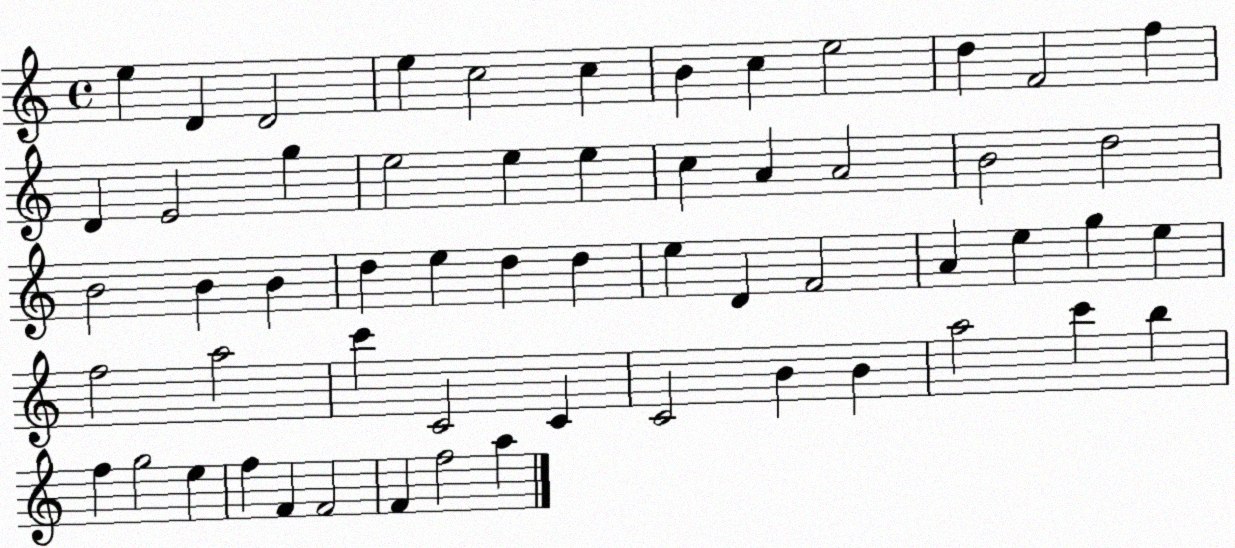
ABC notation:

X:1
T:
M:C
L:1/8
K:C
e2 D2 D4 | e2 c4 c2 | B2 c2 e4 | d2 F4 f2 |
D2 E4 g2 | e4 e2 e2 | c2 A2 A4 | B4 d4 |
B4 B2 B2 | d2 e2 d2 d2 | e2 D2 F4 | A2 e2 g2 e2 |
f4 a4 | c'2 C4 C2 | C4 B2 B2 | a4 c'2 b2 |
f2 g4 e2 | f2 F2 F4 | F2 f4 a2 |]